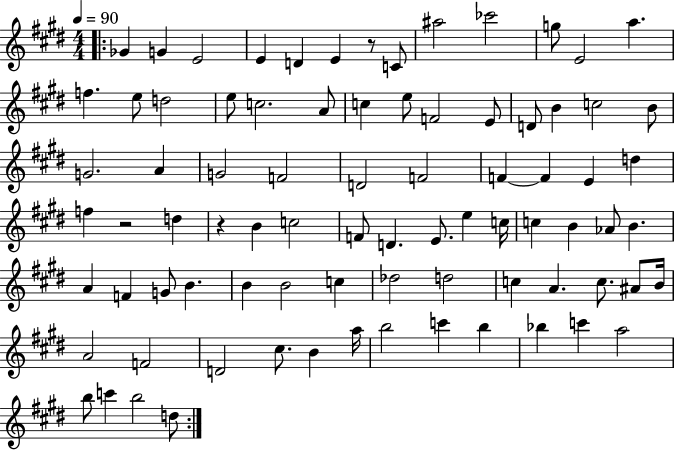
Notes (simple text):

Gb4/q G4/q E4/h E4/q D4/q E4/q R/e C4/e A#5/h Cb6/h G5/e E4/h A5/q. F5/q. E5/e D5/h E5/e C5/h. A4/e C5/q E5/e F4/h E4/e D4/e B4/q C5/h B4/e G4/h. A4/q G4/h F4/h D4/h F4/h F4/q F4/q E4/q D5/q F5/q R/h D5/q R/q B4/q C5/h F4/e D4/q. E4/e. E5/q C5/s C5/q B4/q Ab4/e B4/q. A4/q F4/q G4/e B4/q. B4/q B4/h C5/q Db5/h D5/h C5/q A4/q. C5/e. A#4/e B4/s A4/h F4/h D4/h C#5/e. B4/q A5/s B5/h C6/q B5/q Bb5/q C6/q A5/h B5/e C6/q B5/h D5/e